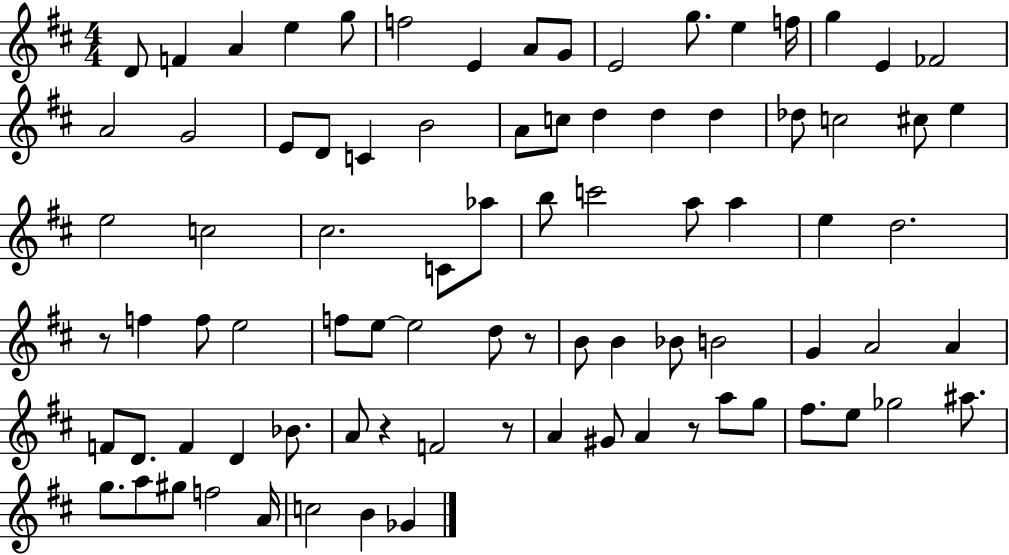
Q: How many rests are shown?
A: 5